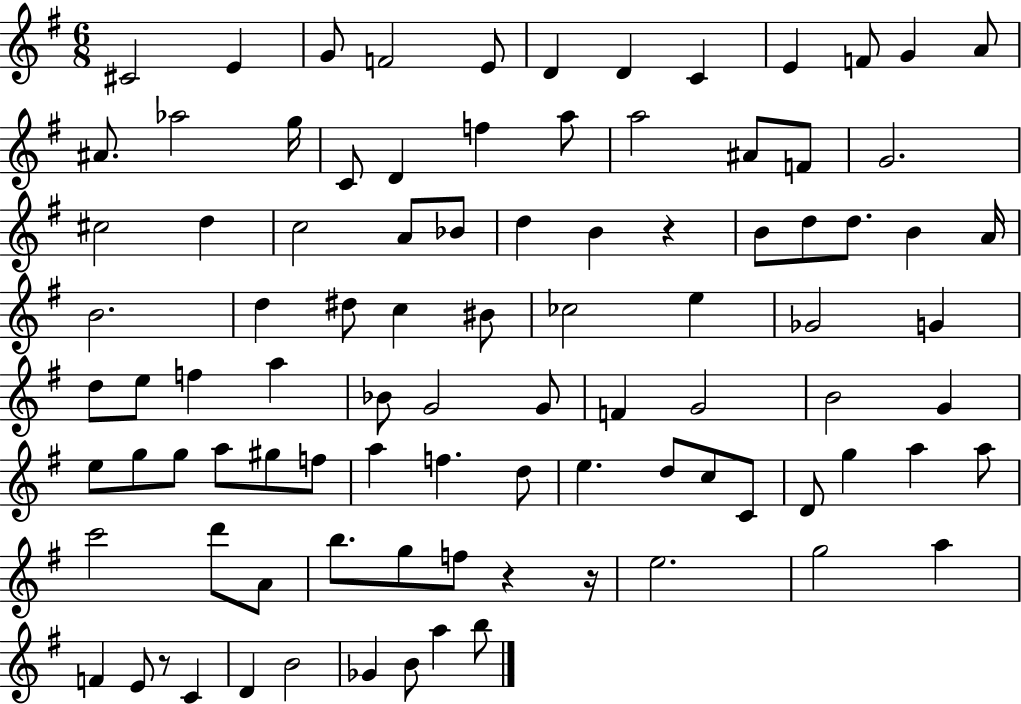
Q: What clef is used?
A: treble